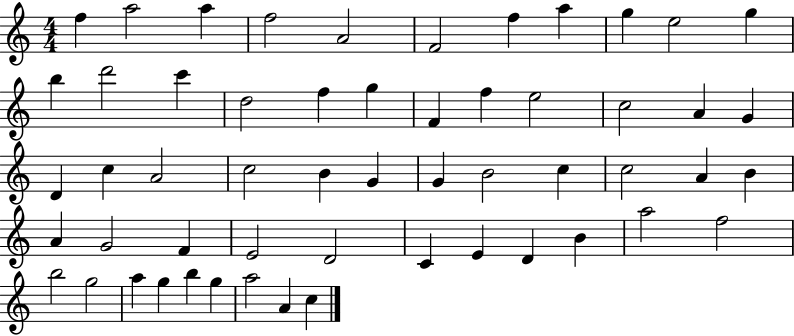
F5/q A5/h A5/q F5/h A4/h F4/h F5/q A5/q G5/q E5/h G5/q B5/q D6/h C6/q D5/h F5/q G5/q F4/q F5/q E5/h C5/h A4/q G4/q D4/q C5/q A4/h C5/h B4/q G4/q G4/q B4/h C5/q C5/h A4/q B4/q A4/q G4/h F4/q E4/h D4/h C4/q E4/q D4/q B4/q A5/h F5/h B5/h G5/h A5/q G5/q B5/q G5/q A5/h A4/q C5/q